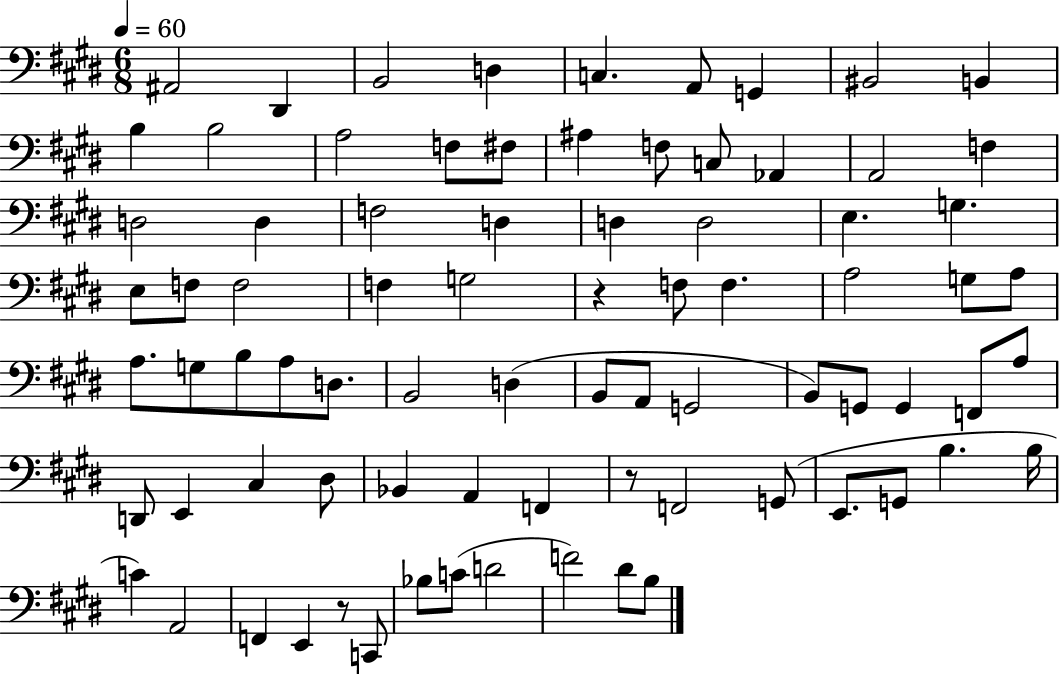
{
  \clef bass
  \numericTimeSignature
  \time 6/8
  \key e \major
  \tempo 4 = 60
  ais,2 dis,4 | b,2 d4 | c4. a,8 g,4 | bis,2 b,4 | \break b4 b2 | a2 f8 fis8 | ais4 f8 c8 aes,4 | a,2 f4 | \break d2 d4 | f2 d4 | d4 d2 | e4. g4. | \break e8 f8 f2 | f4 g2 | r4 f8 f4. | a2 g8 a8 | \break a8. g8 b8 a8 d8. | b,2 d4( | b,8 a,8 g,2 | b,8) g,8 g,4 f,8 a8 | \break d,8 e,4 cis4 dis8 | bes,4 a,4 f,4 | r8 f,2 g,8( | e,8. g,8 b4. b16 | \break c'4) a,2 | f,4 e,4 r8 c,8 | bes8 c'8( d'2 | f'2) dis'8 b8 | \break \bar "|."
}